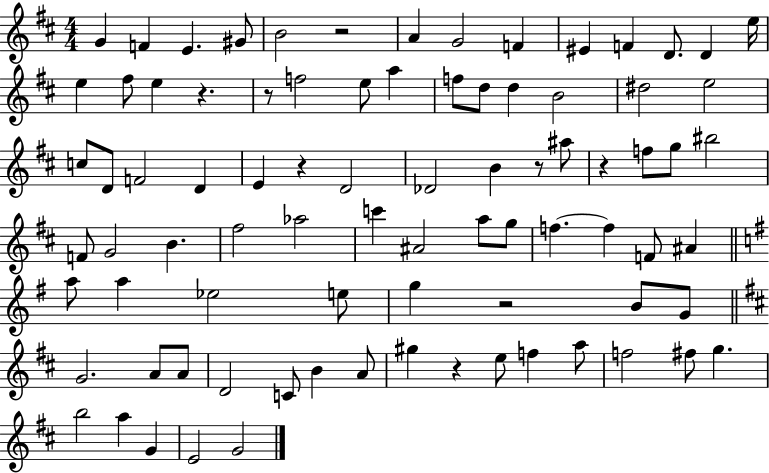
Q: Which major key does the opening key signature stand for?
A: D major